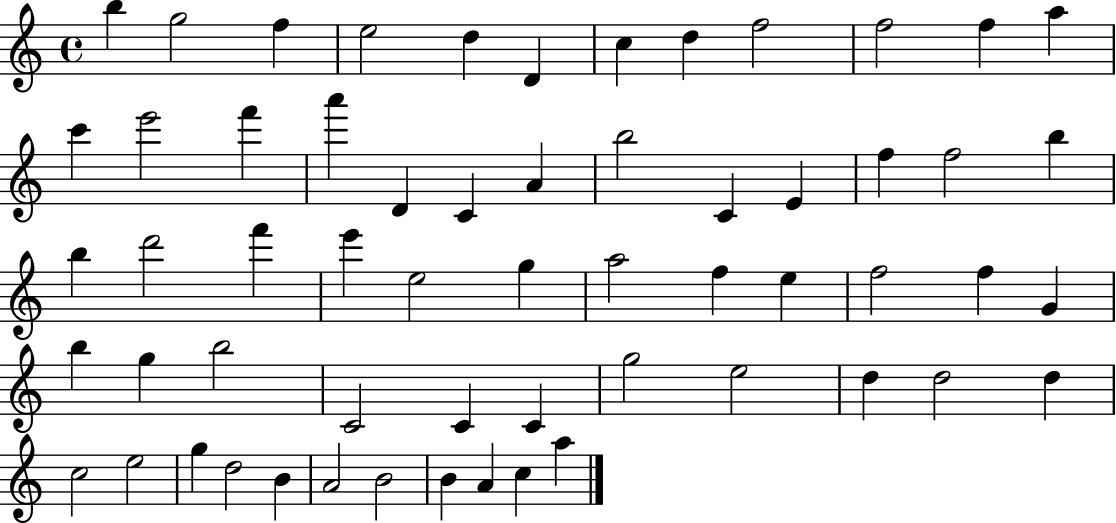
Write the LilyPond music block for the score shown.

{
  \clef treble
  \time 4/4
  \defaultTimeSignature
  \key c \major
  b''4 g''2 f''4 | e''2 d''4 d'4 | c''4 d''4 f''2 | f''2 f''4 a''4 | \break c'''4 e'''2 f'''4 | a'''4 d'4 c'4 a'4 | b''2 c'4 e'4 | f''4 f''2 b''4 | \break b''4 d'''2 f'''4 | e'''4 e''2 g''4 | a''2 f''4 e''4 | f''2 f''4 g'4 | \break b''4 g''4 b''2 | c'2 c'4 c'4 | g''2 e''2 | d''4 d''2 d''4 | \break c''2 e''2 | g''4 d''2 b'4 | a'2 b'2 | b'4 a'4 c''4 a''4 | \break \bar "|."
}